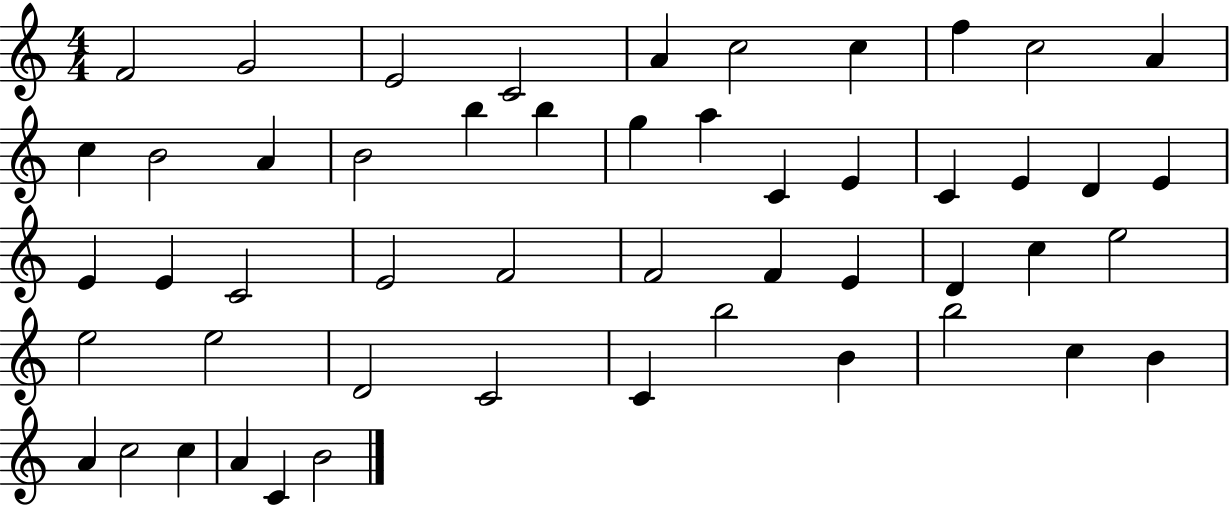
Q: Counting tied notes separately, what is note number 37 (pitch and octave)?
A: E5